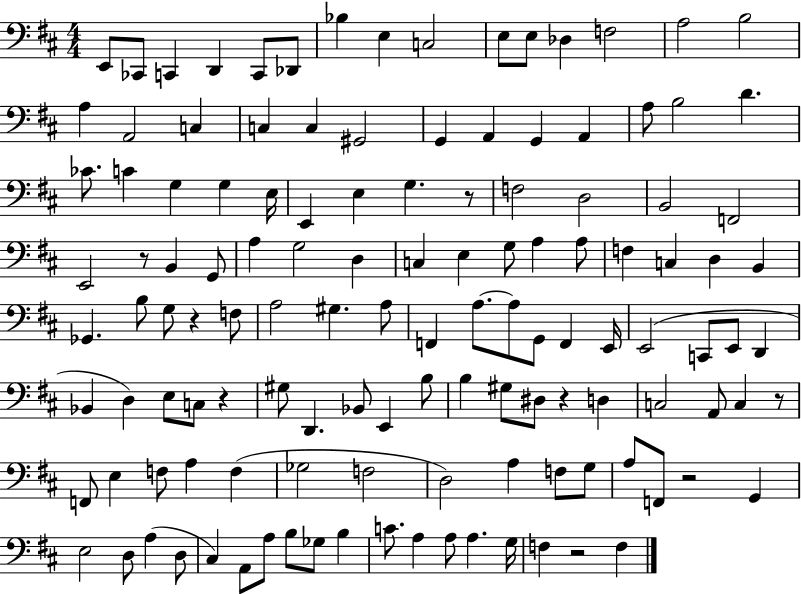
{
  \clef bass
  \numericTimeSignature
  \time 4/4
  \key d \major
  e,8 ces,8 c,4 d,4 c,8 des,8 | bes4 e4 c2 | e8 e8 des4 f2 | a2 b2 | \break a4 a,2 c4 | c4 c4 gis,2 | g,4 a,4 g,4 a,4 | a8 b2 d'4. | \break ces'8. c'4 g4 g4 e16 | e,4 e4 g4. r8 | f2 d2 | b,2 f,2 | \break e,2 r8 b,4 g,8 | a4 g2 d4 | c4 e4 g8 a4 a8 | f4 c4 d4 b,4 | \break ges,4. b8 g8 r4 f8 | a2 gis4. a8 | f,4 a8.~ a8 g,8 f,4 e,16 | e,2( c,8 e,8 d,4 | \break bes,4 d4) e8 c8 r4 | gis8 d,4. bes,8 e,4 b8 | b4 gis8 dis8 r4 d4 | c2 a,8 c4 r8 | \break f,8 e4 f8 a4 f4( | ges2 f2 | d2) a4 f8 g8 | a8 f,8 r2 g,4 | \break e2 d8 a4( d8 | cis4) a,8 a8 b8 ges8 b4 | c'8. a4 a8 a4. g16 | f4 r2 f4 | \break \bar "|."
}